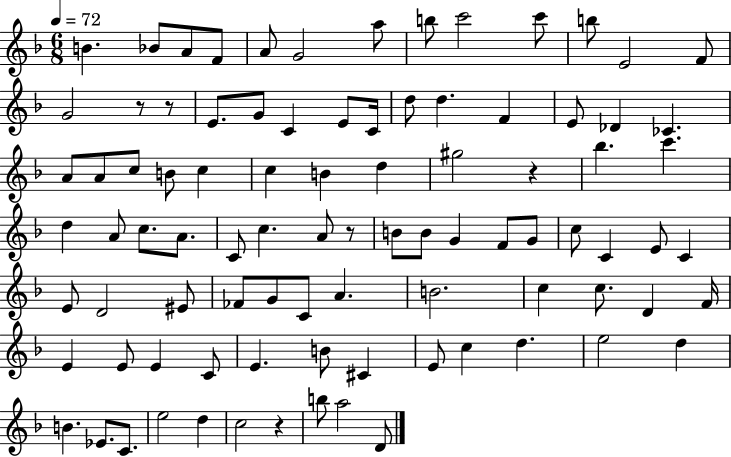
X:1
T:
M:6/8
L:1/8
Q:1/4=72
K:F
=B3 _B A F | A G4 a | =b c'4 c' | =b E4 F |
G4 z z | E3/2 G C2 E C/2 | d d3 F2 | E _D2 _C3 |
A A c =B c2 | c2 =B2 d2 | ^g4 z2 | b3 c'3 |
d2 A c3/2 A3/2 | C c3 A z | =B =B G2 F G | c C2 E C2 |
E D4 ^E | _F G C A3 | =B6 | c2 c3/2 D2 F/2 |
E2 E E2 C | E3 =B ^C2 | E c2 d3 | e4 d2 |
=B3 _E3/2 C3/2 | e4 d2 | c4 z2 | =b a4 D |]